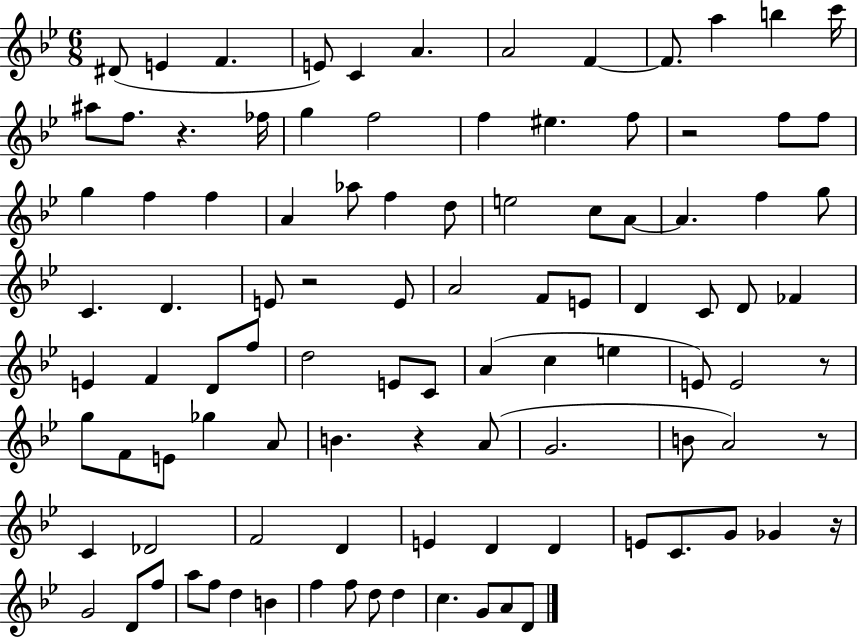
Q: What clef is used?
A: treble